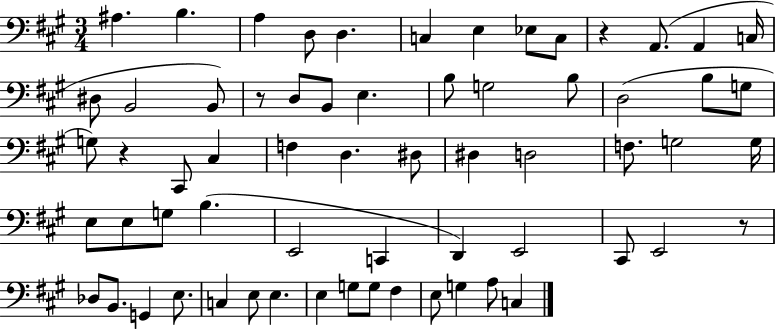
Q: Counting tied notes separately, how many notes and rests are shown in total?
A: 64